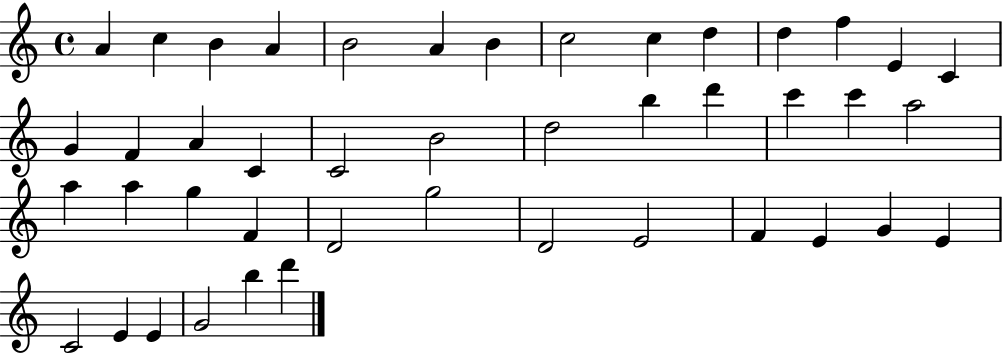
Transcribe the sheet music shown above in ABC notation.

X:1
T:
M:C
L:1/8
K:C
A2 c2 B2 A2 | B4 A2 B2 | c4 c2 d2 | d2 f2 E2 C2 |
G2 F2 A2 C2 | C4 B4 | d4 b2 d'2 | c'2 c'2 a4 |
a2 a2 g2 F2 | D4 g4 | D4 E4 | F2 E2 G2 E2 |
C4 E2 E2 | G4 b2 d'2 |]